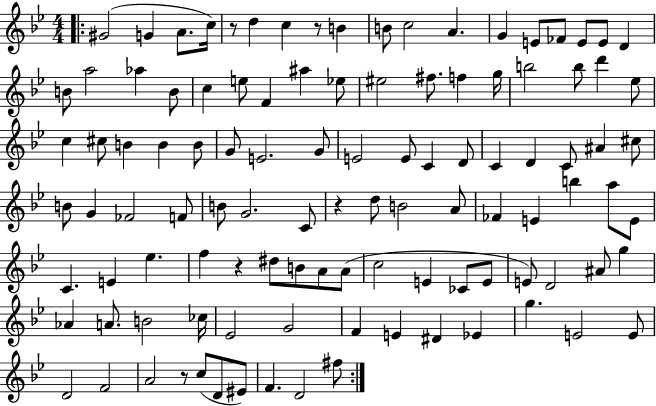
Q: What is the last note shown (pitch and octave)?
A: F#5